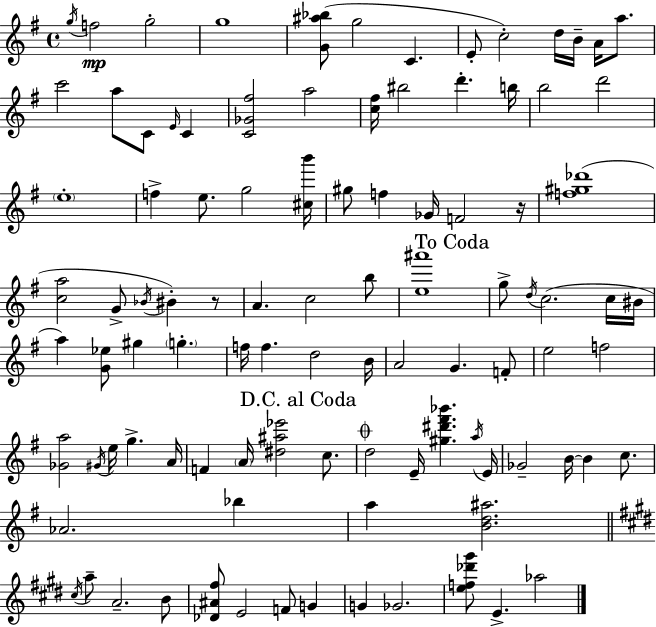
X:1
T:
M:C
L:1/8
K:Em
{/g/2} !mp!=f4 .g4 | g8 | ([G^a_b] g4 C3 | .E .c4) d/2 !tenuto!B/2 A/2 a3/2 |
c'4 a C {E/2} C2 | [C_Gf]4 a4 | [cf]/2 ^b4 .d'3 =b/2 | b4 d'4 |
.e8 | !accent!=f2 e3/2 g4 [^cb']/2 | ^g =f2 _G/2 =F4 z/2 | ([=f^g_d']8 |
[ca]4 !accent!G {/_B/2} .^B2) z | A3 c4 b | [e^a']8 "^To Coda"| !accent!g {/d/2} (c6 c/2 ^B/2 |
a2) [G_e] ^g2 .=g3 | =f/2 =f3 d4 B/2 | A4 G3 .=F | e4 =f4 |
[_Ga]4 {/^G/2} e/2 !accent!=g3 A/2 | =F2 A/2 [^d^a_e']4 c3/2 "^D.C. al Coda"| !coda!d4 !tenuto!E/2 [^g^d'f'_b']3 {/a/2} E/2 | !tenuto!_G4 B/2- B2 c3/2 |
_A6 _b2 | a2 [Bd^a]6 ||
K:E
{/c/2} !tenuto!a !tenuto!A6 B | [_D^Af] E4 =F =G2 | =G2 _G6 | [e=f_d'g'] !accent!E3 _a4 |]